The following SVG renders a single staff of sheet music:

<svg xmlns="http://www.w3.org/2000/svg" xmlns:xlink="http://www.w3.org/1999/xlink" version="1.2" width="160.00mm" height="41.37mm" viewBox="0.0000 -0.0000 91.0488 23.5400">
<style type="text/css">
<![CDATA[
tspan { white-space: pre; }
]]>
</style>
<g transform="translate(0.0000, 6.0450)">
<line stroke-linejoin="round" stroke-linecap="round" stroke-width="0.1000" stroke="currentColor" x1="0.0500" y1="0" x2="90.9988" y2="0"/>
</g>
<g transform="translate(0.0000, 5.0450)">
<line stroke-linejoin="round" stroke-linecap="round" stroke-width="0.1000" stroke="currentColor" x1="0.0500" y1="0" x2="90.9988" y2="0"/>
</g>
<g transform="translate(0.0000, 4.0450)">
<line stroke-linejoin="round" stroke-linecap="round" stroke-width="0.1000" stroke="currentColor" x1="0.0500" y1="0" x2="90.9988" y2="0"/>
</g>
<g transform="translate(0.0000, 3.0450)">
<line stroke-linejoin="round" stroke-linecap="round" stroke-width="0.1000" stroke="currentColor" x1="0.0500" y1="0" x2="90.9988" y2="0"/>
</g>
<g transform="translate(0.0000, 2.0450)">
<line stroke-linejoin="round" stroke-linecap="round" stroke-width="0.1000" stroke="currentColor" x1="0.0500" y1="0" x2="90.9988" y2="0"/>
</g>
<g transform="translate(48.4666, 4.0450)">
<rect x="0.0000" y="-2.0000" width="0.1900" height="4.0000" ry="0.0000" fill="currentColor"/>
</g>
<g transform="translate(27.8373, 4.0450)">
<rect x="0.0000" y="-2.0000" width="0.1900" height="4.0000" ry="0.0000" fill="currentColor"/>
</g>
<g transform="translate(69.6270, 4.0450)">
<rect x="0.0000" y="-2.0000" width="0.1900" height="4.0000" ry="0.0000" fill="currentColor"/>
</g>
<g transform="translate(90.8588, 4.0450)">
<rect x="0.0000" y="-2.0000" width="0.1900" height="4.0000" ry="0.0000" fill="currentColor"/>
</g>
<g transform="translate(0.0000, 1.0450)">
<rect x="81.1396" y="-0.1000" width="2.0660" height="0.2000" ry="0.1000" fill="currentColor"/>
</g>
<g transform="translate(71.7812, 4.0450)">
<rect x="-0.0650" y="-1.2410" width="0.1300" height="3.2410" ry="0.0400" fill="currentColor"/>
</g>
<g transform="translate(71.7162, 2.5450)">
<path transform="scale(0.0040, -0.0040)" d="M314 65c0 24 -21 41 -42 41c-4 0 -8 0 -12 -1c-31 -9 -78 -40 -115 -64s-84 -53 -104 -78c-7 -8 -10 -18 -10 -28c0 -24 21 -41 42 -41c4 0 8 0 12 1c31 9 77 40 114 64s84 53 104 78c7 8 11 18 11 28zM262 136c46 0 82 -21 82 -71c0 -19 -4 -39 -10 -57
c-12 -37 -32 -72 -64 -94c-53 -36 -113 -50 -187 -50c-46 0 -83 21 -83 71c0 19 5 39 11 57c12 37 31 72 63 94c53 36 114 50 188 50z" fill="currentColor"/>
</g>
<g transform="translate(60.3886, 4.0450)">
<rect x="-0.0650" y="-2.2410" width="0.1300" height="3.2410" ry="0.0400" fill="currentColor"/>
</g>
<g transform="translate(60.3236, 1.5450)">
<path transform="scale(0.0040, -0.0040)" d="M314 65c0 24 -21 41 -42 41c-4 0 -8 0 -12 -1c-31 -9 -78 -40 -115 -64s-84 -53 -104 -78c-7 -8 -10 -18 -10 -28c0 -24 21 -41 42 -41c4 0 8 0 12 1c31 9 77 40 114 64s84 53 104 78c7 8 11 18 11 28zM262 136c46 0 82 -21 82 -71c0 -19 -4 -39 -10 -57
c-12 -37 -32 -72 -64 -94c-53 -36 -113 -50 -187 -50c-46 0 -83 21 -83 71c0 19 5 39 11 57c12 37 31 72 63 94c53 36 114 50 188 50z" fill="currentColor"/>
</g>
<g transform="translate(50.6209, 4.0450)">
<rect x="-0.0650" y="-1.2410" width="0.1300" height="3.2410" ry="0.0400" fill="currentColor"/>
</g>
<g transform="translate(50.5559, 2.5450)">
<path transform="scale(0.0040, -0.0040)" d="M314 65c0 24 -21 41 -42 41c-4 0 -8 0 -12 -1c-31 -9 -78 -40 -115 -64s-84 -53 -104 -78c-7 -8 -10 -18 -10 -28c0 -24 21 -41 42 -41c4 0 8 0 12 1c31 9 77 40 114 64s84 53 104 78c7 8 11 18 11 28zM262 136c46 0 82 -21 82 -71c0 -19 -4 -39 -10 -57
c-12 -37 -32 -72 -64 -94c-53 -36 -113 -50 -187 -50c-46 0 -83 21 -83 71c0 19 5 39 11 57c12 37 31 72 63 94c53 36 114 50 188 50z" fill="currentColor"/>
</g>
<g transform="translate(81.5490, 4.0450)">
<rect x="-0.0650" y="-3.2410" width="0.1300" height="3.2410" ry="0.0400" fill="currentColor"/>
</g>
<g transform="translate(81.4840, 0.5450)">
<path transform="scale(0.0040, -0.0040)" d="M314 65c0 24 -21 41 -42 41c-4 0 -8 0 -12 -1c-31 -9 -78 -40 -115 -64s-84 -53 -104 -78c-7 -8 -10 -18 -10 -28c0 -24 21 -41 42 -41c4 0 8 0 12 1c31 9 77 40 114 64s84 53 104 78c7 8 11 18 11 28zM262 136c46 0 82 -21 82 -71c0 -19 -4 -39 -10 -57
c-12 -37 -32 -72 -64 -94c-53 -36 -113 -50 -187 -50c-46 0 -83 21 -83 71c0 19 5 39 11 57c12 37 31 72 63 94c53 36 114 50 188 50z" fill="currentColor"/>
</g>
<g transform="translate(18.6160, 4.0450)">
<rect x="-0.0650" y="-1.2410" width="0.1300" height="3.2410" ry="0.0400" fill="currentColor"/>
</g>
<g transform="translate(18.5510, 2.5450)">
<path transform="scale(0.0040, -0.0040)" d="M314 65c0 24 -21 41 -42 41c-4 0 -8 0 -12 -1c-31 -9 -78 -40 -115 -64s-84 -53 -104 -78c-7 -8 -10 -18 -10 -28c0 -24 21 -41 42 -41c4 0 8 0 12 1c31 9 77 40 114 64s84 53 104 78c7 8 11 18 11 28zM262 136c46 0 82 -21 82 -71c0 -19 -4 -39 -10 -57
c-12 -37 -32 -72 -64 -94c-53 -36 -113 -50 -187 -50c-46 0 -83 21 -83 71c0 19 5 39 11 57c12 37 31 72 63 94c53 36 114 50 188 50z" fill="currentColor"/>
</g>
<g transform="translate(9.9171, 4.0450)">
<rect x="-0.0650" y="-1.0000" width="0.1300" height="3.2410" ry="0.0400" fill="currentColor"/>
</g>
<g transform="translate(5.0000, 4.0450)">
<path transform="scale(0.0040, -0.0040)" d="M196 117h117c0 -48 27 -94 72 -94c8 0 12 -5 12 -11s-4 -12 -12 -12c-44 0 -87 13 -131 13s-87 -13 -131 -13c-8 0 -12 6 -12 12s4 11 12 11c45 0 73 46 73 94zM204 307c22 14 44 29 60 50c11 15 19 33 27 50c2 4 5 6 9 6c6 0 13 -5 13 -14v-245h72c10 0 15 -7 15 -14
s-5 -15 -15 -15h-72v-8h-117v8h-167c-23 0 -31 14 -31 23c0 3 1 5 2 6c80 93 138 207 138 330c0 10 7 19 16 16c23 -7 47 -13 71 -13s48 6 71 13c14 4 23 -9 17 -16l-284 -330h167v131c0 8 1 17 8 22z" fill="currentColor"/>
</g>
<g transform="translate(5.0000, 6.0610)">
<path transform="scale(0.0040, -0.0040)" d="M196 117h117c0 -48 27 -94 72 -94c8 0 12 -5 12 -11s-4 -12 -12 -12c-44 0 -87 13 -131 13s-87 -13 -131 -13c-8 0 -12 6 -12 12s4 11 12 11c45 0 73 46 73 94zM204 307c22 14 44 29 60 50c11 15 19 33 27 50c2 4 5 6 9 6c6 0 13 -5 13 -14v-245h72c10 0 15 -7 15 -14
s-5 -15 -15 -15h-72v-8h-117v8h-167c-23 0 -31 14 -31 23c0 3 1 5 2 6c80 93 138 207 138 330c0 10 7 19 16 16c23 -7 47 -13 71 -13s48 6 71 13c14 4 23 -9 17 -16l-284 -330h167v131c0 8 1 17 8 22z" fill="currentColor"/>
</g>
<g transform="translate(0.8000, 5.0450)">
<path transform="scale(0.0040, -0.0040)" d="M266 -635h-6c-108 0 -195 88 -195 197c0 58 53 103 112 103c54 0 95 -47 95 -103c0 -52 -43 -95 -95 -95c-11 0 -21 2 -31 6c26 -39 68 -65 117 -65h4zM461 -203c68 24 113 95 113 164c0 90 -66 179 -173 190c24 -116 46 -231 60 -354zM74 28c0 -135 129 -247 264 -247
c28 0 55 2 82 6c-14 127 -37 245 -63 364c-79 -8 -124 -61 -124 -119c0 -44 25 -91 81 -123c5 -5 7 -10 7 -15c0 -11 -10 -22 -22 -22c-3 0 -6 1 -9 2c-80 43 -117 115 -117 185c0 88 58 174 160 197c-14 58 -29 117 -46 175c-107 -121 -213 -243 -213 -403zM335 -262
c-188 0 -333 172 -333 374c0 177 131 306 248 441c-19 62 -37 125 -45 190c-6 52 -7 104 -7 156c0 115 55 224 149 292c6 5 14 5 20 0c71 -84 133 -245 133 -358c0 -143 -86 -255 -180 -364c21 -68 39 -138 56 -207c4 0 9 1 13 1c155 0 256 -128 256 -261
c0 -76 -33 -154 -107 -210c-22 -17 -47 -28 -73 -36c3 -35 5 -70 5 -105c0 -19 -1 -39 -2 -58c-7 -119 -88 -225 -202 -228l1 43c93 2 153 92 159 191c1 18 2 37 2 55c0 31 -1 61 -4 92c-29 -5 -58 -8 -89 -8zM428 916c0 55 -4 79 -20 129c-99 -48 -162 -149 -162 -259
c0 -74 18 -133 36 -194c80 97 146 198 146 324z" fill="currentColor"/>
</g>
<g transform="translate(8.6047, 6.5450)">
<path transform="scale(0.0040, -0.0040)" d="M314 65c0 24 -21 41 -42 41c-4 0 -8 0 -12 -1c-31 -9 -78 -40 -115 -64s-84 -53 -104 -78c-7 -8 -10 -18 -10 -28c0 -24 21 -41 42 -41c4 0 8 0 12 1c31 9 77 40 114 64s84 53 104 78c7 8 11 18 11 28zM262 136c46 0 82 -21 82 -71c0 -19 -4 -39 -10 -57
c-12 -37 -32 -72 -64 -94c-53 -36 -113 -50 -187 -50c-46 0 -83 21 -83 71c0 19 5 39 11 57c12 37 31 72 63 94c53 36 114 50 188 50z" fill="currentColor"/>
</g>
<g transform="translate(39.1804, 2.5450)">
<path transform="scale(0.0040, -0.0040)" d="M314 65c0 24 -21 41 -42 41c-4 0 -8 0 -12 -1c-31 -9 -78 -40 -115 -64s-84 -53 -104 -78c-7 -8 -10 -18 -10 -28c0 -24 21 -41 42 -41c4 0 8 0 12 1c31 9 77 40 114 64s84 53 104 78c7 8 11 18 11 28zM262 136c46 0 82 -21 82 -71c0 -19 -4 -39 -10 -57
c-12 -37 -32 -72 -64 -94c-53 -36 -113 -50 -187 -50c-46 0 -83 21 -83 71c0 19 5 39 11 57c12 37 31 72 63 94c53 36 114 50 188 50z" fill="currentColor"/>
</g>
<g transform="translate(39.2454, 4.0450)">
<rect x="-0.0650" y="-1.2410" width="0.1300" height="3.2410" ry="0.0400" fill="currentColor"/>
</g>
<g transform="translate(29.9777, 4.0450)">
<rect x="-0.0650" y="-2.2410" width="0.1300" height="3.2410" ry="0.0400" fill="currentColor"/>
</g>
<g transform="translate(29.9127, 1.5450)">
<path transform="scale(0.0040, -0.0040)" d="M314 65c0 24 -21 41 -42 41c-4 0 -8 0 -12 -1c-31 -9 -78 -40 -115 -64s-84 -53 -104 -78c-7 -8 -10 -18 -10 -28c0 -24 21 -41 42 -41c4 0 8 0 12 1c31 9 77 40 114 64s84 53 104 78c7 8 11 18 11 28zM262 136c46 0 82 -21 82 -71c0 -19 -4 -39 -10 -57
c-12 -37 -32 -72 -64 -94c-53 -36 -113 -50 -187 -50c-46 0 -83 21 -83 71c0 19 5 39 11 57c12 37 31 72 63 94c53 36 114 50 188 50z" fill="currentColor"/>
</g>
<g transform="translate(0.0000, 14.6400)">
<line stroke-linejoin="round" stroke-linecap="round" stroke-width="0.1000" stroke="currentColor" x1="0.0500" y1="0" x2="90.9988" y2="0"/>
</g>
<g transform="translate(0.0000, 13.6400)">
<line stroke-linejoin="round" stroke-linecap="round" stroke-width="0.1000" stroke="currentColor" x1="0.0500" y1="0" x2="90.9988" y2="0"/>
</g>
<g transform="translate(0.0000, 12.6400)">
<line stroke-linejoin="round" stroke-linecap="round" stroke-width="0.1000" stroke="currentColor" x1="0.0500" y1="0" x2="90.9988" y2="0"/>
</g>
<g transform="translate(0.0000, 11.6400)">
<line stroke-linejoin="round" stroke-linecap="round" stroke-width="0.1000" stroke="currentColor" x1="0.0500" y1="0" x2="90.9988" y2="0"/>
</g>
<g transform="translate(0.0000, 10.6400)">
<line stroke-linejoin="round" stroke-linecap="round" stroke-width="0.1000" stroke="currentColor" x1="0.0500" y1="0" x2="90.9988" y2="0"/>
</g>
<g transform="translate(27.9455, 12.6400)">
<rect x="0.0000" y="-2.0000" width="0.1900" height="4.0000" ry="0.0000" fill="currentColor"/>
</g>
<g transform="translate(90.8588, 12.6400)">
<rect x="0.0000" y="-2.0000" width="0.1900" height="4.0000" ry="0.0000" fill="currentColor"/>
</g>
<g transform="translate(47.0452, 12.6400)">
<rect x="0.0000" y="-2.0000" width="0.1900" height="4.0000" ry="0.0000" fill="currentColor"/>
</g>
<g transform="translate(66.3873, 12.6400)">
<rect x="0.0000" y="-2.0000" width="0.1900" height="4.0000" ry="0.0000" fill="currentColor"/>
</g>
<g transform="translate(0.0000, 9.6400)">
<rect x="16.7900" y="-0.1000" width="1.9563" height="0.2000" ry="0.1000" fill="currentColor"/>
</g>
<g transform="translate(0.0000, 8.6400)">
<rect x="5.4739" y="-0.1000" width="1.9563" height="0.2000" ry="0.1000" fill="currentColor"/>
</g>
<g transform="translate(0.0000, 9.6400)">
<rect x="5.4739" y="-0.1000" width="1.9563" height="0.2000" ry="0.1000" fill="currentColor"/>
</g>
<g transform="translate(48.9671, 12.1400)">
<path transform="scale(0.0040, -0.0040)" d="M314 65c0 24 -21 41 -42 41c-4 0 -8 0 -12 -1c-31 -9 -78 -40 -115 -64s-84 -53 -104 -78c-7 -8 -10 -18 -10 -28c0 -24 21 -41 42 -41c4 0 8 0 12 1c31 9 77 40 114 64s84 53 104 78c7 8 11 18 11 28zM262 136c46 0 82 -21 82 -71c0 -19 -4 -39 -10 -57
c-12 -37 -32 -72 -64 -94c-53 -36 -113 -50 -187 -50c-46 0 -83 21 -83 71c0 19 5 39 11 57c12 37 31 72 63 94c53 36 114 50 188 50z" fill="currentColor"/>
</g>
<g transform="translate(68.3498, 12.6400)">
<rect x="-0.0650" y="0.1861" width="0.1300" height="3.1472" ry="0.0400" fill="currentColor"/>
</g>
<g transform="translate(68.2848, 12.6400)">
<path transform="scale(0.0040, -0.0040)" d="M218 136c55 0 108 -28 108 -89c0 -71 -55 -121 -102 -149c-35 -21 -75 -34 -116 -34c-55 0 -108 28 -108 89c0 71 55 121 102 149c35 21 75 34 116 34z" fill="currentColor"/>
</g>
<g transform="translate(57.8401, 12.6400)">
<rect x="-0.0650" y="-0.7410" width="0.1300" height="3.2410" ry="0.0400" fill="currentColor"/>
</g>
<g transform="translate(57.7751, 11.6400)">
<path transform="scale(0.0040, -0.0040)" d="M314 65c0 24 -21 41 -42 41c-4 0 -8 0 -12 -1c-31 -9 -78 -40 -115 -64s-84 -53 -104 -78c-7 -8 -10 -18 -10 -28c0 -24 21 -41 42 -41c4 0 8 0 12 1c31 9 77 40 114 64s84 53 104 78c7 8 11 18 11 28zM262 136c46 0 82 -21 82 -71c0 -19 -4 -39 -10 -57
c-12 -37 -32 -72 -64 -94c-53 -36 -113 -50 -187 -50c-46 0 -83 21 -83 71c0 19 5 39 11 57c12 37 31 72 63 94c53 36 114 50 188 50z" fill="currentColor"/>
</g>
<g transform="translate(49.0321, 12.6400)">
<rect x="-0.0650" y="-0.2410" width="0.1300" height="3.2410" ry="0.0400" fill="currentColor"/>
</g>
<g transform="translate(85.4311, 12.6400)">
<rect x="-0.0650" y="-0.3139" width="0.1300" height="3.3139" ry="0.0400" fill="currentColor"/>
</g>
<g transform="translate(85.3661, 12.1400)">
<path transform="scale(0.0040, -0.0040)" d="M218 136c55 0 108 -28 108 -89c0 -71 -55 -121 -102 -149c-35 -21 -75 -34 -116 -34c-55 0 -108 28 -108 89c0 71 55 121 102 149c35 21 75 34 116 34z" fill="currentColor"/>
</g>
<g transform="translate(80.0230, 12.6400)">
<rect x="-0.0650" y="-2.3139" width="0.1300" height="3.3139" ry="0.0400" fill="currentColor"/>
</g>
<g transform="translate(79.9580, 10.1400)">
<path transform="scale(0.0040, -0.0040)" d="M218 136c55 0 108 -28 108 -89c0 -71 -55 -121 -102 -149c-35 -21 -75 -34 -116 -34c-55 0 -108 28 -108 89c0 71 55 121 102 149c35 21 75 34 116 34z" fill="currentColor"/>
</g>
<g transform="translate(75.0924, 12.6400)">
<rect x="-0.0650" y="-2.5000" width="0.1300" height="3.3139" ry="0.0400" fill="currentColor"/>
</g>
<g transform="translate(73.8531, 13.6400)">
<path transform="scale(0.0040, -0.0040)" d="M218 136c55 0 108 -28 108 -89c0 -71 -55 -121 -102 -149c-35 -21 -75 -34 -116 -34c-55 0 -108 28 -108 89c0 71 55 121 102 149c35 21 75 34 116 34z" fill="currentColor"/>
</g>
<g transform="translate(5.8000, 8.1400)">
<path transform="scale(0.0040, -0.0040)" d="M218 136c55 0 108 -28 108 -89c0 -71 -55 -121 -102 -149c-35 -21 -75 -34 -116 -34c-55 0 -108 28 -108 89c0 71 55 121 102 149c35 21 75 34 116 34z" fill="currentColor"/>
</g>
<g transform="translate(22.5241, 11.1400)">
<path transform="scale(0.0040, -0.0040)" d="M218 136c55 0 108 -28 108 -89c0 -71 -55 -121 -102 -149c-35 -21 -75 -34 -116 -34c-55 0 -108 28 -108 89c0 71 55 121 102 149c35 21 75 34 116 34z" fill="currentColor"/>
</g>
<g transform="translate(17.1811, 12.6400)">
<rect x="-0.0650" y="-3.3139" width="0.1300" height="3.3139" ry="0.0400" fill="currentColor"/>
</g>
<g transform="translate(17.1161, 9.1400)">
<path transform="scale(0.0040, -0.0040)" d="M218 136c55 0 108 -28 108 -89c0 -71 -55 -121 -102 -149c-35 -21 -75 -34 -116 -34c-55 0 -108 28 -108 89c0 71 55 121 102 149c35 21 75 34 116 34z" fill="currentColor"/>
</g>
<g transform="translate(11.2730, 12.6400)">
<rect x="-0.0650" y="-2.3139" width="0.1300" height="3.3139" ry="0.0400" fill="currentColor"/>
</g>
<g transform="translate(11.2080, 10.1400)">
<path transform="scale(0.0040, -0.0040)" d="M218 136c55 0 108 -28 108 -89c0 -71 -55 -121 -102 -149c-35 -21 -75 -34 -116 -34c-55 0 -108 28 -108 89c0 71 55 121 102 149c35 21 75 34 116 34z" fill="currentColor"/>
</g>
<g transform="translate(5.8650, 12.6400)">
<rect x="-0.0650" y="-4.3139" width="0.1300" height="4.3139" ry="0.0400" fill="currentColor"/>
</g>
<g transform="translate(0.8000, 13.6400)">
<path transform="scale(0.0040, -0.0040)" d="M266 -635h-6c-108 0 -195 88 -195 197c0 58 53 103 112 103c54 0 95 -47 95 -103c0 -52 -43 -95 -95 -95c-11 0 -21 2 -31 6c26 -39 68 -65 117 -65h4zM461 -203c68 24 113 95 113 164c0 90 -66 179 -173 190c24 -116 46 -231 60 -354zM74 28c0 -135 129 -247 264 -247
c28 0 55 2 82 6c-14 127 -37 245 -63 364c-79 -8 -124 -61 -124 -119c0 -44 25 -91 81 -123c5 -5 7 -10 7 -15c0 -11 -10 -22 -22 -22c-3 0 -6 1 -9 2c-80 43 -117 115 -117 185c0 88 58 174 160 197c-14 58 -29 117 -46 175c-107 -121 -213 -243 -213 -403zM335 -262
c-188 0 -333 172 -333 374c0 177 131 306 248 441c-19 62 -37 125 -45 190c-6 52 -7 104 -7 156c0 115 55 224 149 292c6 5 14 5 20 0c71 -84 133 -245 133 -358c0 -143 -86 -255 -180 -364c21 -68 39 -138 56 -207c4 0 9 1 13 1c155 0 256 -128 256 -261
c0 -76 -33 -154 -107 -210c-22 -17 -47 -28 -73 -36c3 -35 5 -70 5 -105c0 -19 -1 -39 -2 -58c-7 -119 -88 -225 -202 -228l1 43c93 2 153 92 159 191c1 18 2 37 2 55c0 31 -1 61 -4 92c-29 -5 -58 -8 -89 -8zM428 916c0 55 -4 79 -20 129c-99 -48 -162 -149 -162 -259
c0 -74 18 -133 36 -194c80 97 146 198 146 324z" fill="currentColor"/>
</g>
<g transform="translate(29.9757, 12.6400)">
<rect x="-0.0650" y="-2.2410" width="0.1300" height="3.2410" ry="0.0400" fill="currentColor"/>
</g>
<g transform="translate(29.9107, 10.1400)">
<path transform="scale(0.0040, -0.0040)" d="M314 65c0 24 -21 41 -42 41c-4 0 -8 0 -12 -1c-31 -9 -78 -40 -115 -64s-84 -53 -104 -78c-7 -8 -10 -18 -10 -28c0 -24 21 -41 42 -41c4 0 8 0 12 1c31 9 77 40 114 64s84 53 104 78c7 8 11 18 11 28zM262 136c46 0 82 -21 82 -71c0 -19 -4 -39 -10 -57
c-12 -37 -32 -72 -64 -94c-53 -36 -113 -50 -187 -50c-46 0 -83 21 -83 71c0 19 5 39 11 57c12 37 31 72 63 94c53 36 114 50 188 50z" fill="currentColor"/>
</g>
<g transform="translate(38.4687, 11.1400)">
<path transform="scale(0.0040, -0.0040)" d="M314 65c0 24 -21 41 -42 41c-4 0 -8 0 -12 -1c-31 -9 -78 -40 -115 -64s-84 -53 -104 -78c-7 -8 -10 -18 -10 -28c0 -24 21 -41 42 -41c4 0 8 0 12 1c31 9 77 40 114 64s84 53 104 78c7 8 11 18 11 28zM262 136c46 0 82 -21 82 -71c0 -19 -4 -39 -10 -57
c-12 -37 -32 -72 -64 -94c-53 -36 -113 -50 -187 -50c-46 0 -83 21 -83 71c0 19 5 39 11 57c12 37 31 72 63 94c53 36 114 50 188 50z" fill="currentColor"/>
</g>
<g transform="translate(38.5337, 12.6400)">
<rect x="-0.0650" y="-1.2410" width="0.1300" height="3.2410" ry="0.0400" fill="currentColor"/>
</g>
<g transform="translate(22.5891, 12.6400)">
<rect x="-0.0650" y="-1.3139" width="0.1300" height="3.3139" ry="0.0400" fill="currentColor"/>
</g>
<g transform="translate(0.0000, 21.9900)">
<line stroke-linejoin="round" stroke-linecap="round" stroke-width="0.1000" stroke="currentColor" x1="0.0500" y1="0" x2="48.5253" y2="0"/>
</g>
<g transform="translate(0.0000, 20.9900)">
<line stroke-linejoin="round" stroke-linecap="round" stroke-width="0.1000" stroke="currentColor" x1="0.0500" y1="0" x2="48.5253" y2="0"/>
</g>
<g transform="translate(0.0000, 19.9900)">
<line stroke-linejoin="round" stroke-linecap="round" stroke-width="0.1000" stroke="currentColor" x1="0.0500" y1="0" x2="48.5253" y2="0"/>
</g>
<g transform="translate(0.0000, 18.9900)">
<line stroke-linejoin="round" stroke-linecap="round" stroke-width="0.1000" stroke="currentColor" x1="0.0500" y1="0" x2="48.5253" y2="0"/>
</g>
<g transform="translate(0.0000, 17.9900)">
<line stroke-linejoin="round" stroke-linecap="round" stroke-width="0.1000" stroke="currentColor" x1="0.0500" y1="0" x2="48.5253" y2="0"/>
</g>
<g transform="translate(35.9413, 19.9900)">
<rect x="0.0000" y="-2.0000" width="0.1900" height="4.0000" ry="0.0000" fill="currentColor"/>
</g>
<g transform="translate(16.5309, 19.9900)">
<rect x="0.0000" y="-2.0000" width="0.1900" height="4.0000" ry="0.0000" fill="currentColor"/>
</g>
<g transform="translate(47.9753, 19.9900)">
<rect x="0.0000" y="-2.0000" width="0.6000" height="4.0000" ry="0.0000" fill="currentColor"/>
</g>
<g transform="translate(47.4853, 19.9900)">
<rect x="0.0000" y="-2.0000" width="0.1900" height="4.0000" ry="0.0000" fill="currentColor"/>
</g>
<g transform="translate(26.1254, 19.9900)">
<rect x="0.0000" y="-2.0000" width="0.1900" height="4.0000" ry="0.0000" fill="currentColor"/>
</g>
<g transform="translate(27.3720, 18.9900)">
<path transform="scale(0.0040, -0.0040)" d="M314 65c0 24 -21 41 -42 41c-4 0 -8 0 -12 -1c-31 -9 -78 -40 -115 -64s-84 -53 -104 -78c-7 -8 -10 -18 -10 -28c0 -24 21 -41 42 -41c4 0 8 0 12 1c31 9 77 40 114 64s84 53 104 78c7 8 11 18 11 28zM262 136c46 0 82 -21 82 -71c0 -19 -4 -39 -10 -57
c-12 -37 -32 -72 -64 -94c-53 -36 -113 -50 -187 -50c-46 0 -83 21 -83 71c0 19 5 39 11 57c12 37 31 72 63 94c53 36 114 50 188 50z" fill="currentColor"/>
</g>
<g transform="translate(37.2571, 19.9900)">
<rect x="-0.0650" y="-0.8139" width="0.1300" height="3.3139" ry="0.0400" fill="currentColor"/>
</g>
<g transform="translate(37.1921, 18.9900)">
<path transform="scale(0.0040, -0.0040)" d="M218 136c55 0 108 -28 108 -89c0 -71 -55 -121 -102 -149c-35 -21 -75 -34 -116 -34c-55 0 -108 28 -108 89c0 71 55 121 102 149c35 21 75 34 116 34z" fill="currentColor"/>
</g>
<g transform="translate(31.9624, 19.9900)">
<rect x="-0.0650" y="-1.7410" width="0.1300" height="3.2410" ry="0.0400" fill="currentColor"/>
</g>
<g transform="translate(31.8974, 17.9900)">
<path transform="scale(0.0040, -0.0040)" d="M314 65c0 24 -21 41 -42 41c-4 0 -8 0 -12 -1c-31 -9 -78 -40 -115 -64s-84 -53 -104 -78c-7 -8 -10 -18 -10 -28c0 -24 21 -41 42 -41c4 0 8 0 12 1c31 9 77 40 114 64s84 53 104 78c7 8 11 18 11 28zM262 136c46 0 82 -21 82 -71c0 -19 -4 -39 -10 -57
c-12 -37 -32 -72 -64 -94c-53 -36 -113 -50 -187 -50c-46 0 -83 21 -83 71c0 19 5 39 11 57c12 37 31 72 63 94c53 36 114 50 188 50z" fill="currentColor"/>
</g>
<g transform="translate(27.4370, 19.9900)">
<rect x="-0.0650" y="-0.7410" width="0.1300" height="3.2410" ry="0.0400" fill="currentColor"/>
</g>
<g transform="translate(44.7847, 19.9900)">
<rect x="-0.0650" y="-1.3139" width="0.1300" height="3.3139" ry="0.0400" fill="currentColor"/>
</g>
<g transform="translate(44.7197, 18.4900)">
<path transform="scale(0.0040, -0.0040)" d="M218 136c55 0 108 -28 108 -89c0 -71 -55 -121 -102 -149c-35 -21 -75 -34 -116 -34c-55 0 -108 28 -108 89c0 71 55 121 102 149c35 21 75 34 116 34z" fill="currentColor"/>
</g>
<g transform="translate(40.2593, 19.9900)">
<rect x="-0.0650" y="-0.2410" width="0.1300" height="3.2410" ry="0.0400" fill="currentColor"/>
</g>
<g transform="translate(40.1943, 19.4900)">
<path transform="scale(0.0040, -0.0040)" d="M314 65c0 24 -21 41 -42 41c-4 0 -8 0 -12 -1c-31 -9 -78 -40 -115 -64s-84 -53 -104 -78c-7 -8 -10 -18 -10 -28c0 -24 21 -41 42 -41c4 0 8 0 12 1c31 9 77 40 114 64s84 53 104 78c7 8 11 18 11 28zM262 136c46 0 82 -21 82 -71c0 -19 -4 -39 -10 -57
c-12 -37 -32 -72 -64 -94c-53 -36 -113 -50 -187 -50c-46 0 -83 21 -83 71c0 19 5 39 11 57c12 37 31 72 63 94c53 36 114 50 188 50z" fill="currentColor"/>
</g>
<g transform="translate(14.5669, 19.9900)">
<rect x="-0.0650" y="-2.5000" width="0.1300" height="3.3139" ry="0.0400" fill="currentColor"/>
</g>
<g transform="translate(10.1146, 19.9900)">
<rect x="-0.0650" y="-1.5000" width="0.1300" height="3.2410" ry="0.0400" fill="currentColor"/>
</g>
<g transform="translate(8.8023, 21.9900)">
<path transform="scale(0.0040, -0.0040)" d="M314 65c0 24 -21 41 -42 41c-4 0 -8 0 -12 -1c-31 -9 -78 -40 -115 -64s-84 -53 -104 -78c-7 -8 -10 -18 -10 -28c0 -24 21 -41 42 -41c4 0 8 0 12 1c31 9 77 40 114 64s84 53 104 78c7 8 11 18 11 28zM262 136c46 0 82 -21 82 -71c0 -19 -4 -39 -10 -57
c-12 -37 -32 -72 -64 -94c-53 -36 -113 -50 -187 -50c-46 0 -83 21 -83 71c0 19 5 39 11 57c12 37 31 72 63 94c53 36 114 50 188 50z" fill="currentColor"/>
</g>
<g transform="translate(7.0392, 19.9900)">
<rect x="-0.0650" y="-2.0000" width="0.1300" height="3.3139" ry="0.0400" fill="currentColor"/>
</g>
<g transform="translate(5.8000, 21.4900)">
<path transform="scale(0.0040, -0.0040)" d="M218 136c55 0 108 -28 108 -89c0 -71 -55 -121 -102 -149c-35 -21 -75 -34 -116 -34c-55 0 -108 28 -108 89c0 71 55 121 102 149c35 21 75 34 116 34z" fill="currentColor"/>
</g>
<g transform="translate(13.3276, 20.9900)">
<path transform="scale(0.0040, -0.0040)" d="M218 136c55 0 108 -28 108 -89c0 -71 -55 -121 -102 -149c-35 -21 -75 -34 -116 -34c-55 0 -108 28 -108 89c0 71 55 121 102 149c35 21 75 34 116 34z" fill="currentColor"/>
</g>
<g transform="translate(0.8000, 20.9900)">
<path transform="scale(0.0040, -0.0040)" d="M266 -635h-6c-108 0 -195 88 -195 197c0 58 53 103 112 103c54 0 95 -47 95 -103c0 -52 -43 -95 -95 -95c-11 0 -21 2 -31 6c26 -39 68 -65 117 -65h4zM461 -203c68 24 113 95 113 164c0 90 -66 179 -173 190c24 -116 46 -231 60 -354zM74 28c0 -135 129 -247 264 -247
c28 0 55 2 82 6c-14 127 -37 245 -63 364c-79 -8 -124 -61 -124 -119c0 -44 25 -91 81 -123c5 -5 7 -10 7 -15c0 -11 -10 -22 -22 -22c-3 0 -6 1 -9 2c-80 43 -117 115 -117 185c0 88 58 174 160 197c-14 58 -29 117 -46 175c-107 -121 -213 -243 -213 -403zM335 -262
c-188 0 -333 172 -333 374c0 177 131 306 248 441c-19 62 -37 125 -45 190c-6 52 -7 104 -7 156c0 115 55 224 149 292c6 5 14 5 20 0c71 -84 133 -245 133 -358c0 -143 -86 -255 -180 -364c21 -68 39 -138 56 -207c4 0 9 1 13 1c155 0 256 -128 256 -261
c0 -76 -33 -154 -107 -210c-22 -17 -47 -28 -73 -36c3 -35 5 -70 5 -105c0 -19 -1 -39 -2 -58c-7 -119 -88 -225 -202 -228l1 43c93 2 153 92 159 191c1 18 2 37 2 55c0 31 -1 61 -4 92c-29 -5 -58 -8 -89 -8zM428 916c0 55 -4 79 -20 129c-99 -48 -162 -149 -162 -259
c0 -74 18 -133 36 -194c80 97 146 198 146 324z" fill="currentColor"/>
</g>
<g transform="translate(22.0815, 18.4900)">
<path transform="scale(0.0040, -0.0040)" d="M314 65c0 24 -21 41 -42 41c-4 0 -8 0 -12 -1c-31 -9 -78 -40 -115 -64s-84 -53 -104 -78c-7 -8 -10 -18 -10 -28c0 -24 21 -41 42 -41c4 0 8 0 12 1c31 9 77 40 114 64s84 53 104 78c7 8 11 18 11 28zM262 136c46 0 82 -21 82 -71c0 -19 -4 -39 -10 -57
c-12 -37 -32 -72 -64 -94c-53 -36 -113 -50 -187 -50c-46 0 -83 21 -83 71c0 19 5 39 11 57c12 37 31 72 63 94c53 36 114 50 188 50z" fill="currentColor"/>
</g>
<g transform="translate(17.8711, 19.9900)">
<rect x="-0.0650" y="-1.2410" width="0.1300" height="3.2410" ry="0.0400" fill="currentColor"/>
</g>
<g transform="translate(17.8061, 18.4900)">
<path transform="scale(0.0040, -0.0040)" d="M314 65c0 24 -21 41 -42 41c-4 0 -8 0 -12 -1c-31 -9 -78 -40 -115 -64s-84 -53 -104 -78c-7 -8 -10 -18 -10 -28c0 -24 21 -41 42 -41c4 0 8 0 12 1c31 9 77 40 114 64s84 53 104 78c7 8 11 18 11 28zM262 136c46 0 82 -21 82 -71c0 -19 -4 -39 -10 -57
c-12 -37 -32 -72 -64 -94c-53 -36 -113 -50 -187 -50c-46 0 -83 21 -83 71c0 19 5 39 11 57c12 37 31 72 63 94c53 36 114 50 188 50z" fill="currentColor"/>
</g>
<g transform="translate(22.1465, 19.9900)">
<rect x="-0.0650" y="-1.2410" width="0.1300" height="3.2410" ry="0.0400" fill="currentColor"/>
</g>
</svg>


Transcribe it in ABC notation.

X:1
T:
M:4/4
L:1/8
K:C
D4 e4 | g4 e4 | e4 g4 | e4 b4 |
d'2 g2 b2 e2 | g4 e4 | c4 d4 | B2 G2 g2 c2 |
F2 E4 G2 | e4 e4 | d4 f4 | d2 c4 e2 |]